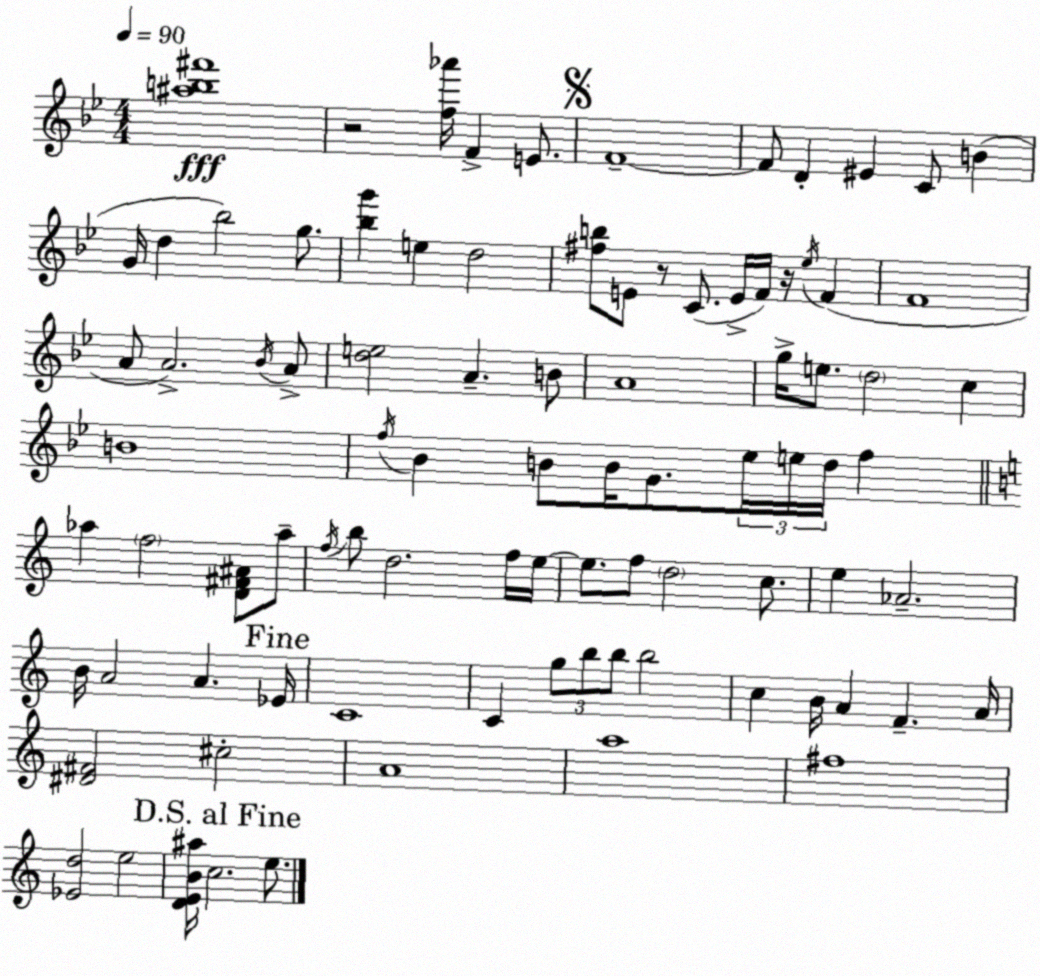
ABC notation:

X:1
T:
M:4/4
L:1/8
Q:1/4=90
K:Gm
!fff![^a=b^f']8 | z4 [f_a']/2 !accent!F2 =E3/2 !segno!| !tenuto!F8- | F .D2 ^E2 C (=B2 |
G/2 d2 b4) g3/2 | [bg']2 =e2 d4 | [^f=b] =E z (C3/2 !accent!=E/2 =F/2) z/2 {/_e/2} (=F2 | F8 |
A !accent!A6) {/B/2} !accent!A | [d=e]4 !tenuto!A3 =B | A8 | !accent!g/2 =e3/2 d4 c2 |
=B8 | {/f/2} B2 =B =B/2 G3/2 (3e/2 =e/2 d/2 f2 ||
K:C
_a2 f4 [D^F^A] !tenuto!_a | {/f/2} b d6 f/2 e/2- | e3/2 f d4 c3/2 | e2 !tenuto!_A6 |
B/2 A4 A3 _E/2 "^Fine"| C8 | C2 (3g b b b4 | c2 B/2 A2 !tenuto!F3 A/2 |
[^D^F]4 .^c4 | A8 | a8 | ^f8 |
[_Ed]4 =e4 | [DEB^a]/2 c6 e3/2 "^D.S. al Fine"|]